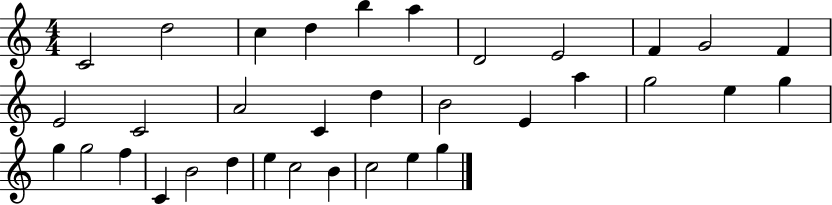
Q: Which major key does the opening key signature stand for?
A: C major